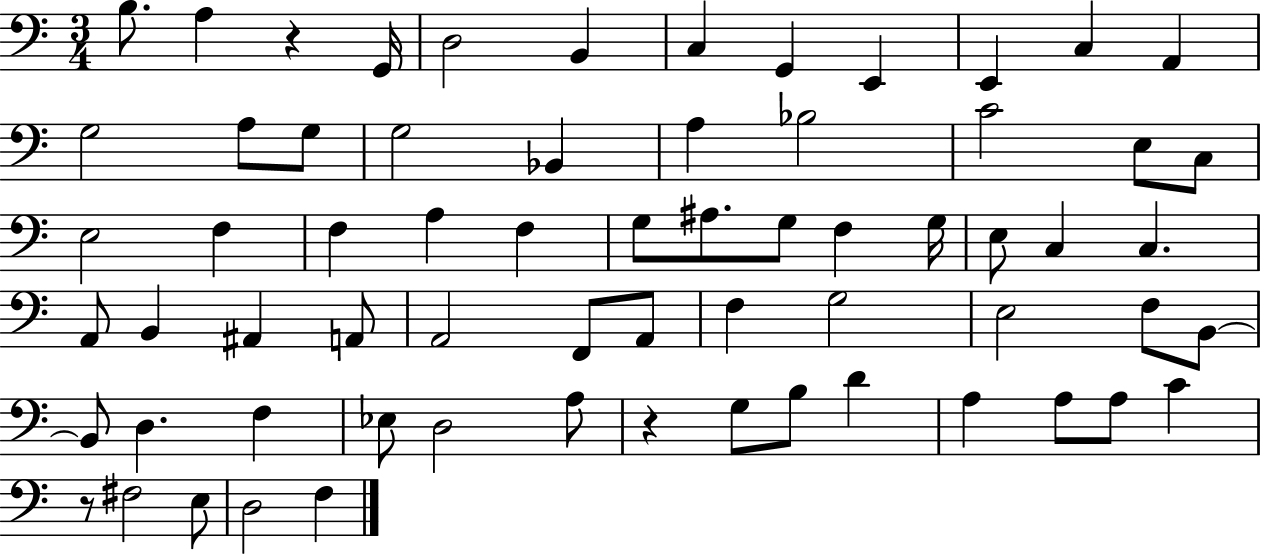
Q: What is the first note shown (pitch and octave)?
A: B3